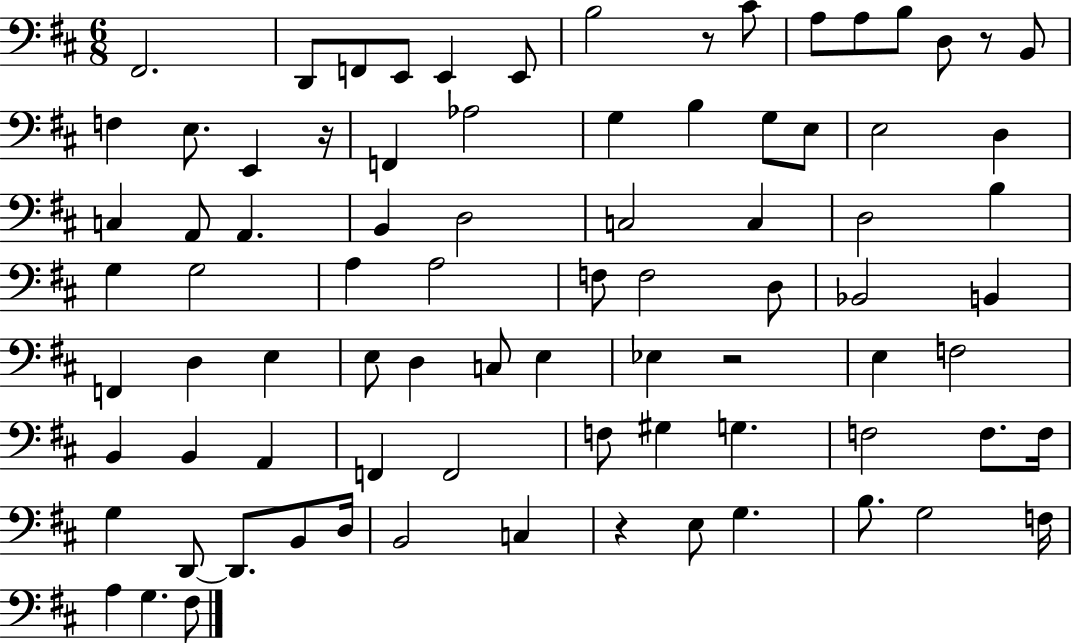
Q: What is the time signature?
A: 6/8